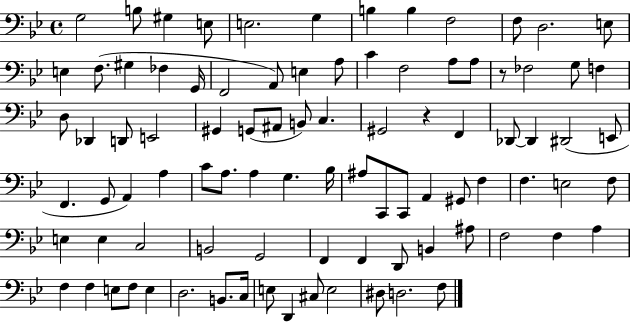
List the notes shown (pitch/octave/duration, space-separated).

G3/h B3/e G#3/q E3/e E3/h. G3/q B3/q B3/q F3/h F3/e D3/h. E3/e E3/q F3/e. G#3/q Fb3/q G2/s F2/h A2/e E3/q A3/e C4/q F3/h A3/e A3/e R/e Fb3/h G3/e F3/q D3/e Db2/q D2/e E2/h G#2/q G2/e A#2/e B2/e C3/q. G#2/h R/q F2/q Db2/e Db2/q D#2/h E2/e F2/q. G2/e A2/q A3/q C4/e A3/e. A3/q G3/q. Bb3/s A#3/e C2/e C2/e A2/q G#2/e F3/q F3/q. E3/h F3/e E3/q E3/q C3/h B2/h G2/h F2/q F2/q D2/e B2/q A#3/e F3/h F3/q A3/q F3/q F3/q E3/e F3/e E3/q D3/h. B2/e. C3/s E3/e D2/q C#3/e E3/h D#3/e D3/h. F3/e